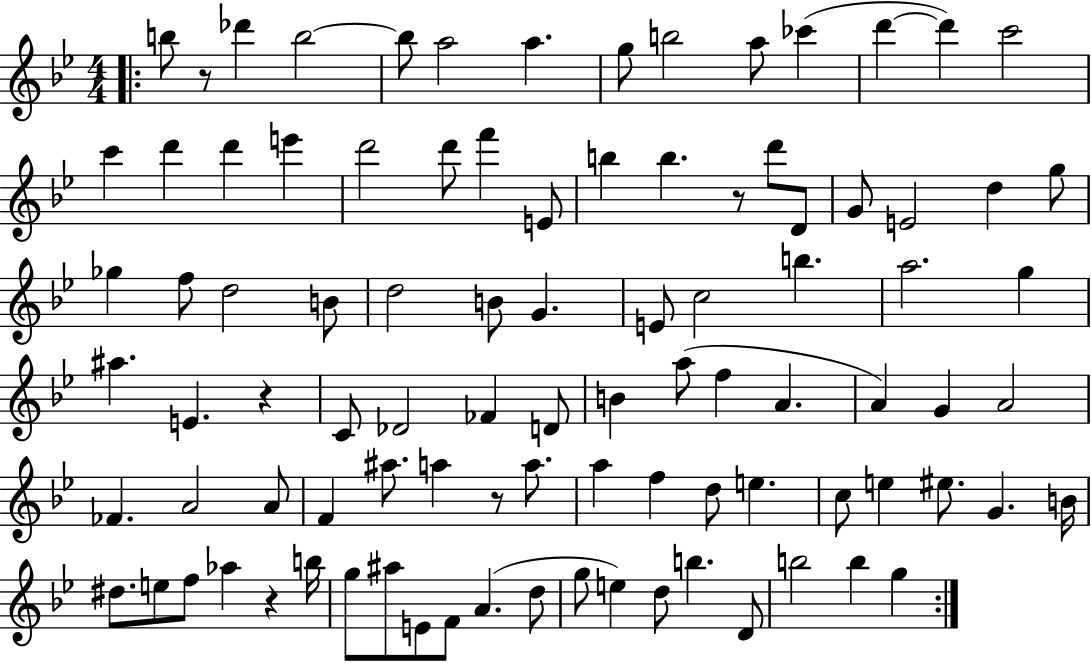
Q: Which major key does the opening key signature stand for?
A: Bb major